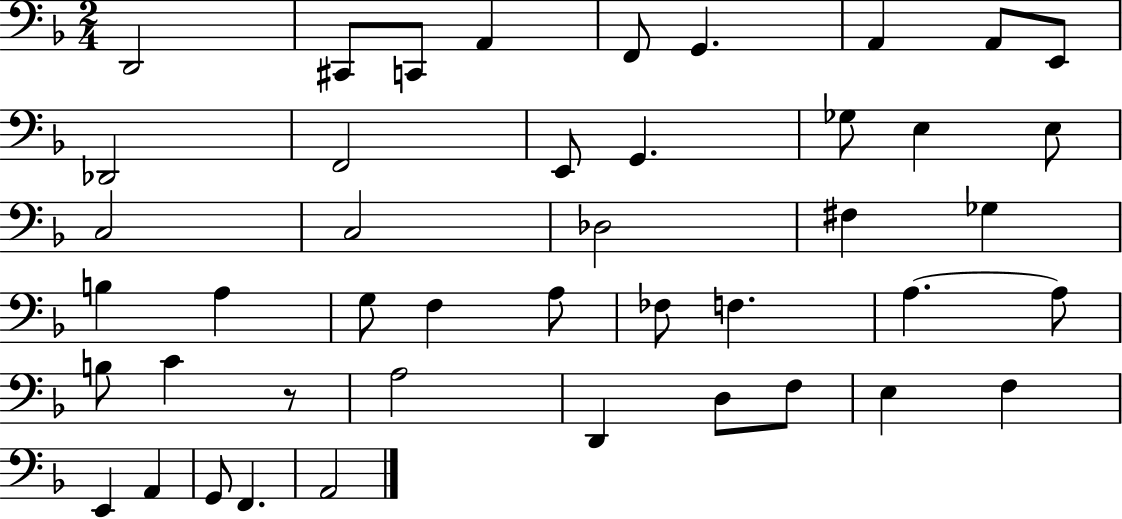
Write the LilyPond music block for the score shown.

{
  \clef bass
  \numericTimeSignature
  \time 2/4
  \key f \major
  d,2 | cis,8 c,8 a,4 | f,8 g,4. | a,4 a,8 e,8 | \break des,2 | f,2 | e,8 g,4. | ges8 e4 e8 | \break c2 | c2 | des2 | fis4 ges4 | \break b4 a4 | g8 f4 a8 | fes8 f4. | a4.~ a8 | \break b8 c'4 r8 | a2 | d,4 d8 f8 | e4 f4 | \break e,4 a,4 | g,8 f,4. | a,2 | \bar "|."
}